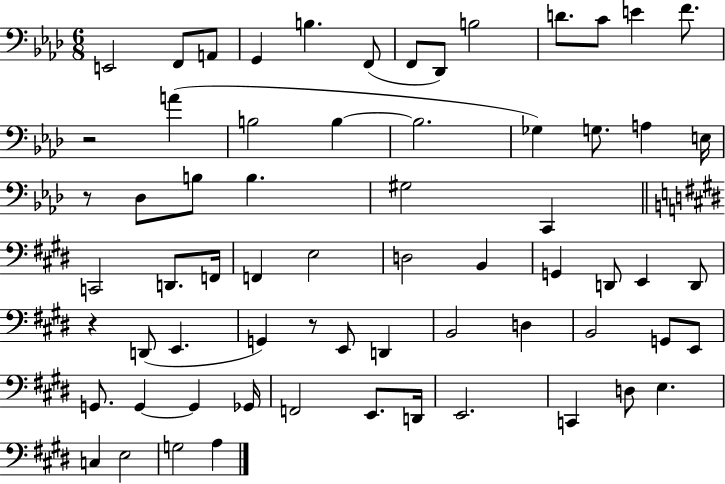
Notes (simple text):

E2/h F2/e A2/e G2/q B3/q. F2/e F2/e Db2/e B3/h D4/e. C4/e E4/q F4/e. R/h A4/q B3/h B3/q B3/h. Gb3/q G3/e. A3/q E3/s R/e Db3/e B3/e B3/q. G#3/h C2/q C2/h D2/e. F2/s F2/q E3/h D3/h B2/q G2/q D2/e E2/q D2/e R/q D2/e E2/q. G2/q R/e E2/e D2/q B2/h D3/q B2/h G2/e E2/e G2/e. G2/q G2/q Gb2/s F2/h E2/e. D2/s E2/h. C2/q D3/e E3/q. C3/q E3/h G3/h A3/q